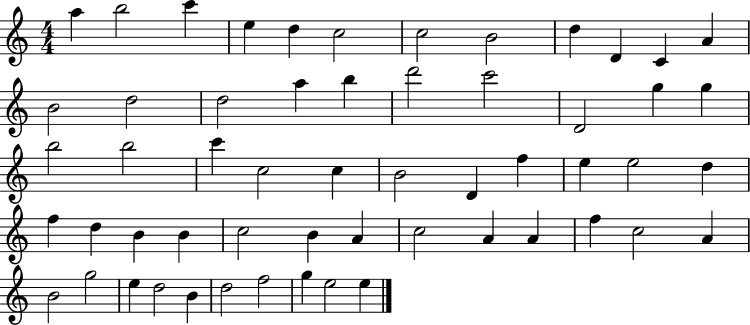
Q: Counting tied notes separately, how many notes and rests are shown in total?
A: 56